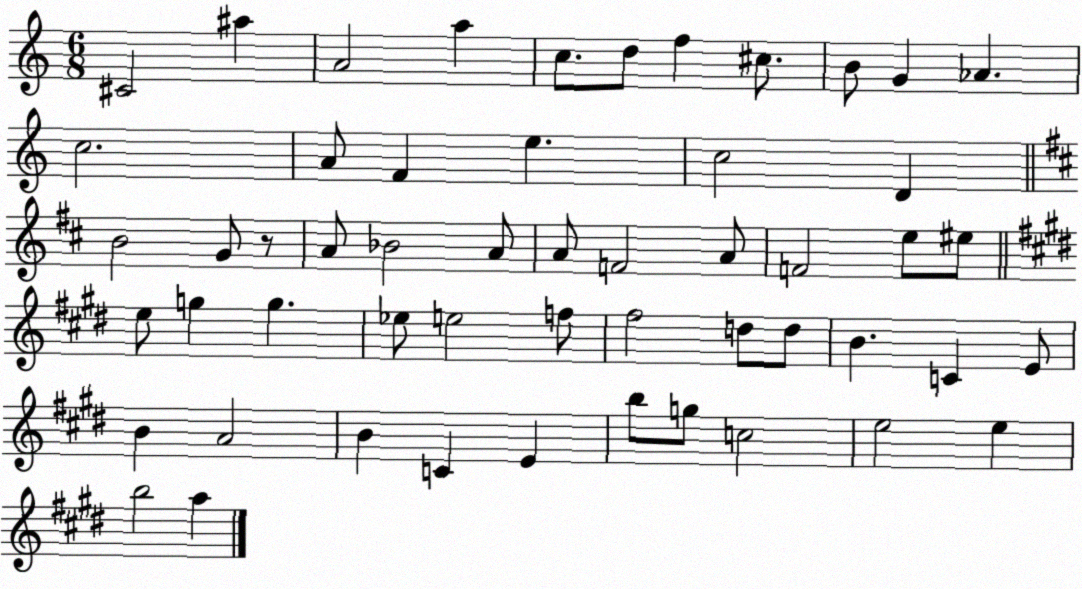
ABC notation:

X:1
T:
M:6/8
L:1/8
K:C
^C4 ^a2 | A4 a2 | c3/2 d f2 ^c3/2 | B G2 _A3 |
c6 | A F2 e3 | c4 D2 ||
K:D
B4 G z | A _B4 A | A =F4 A | =F4 e ^e ||
K:E
e =g2 =g3 | _e =e4 =f | f4 =d =d | B3 =C2 E |
B2 A4 | B2 =C2 E2 | b =g =c4 | e4 e2 |
b4 a2 |]